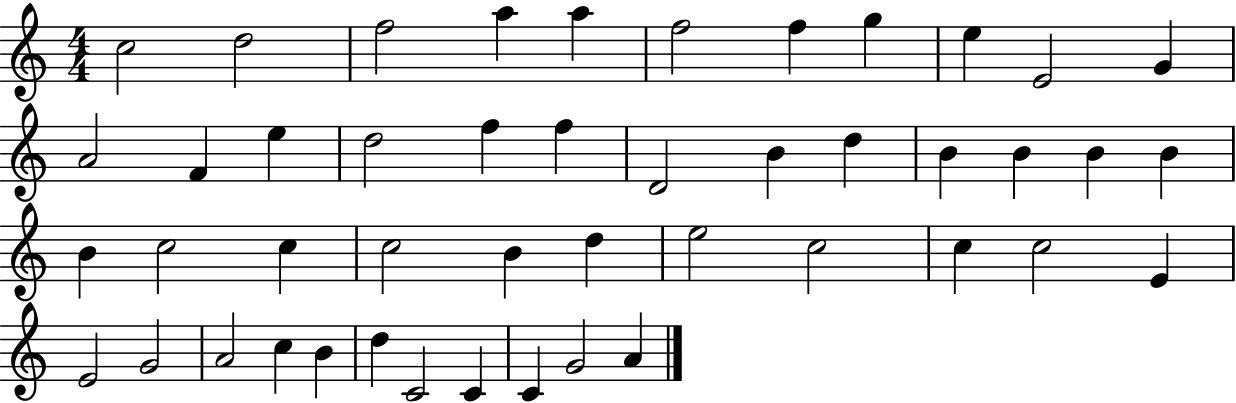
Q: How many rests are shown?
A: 0